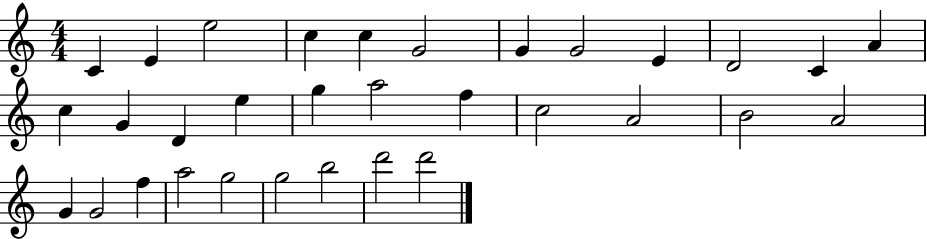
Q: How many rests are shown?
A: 0